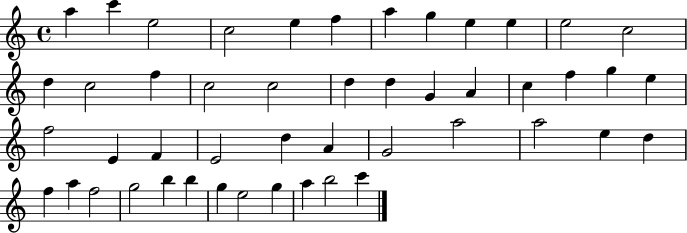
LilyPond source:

{
  \clef treble
  \time 4/4
  \defaultTimeSignature
  \key c \major
  a''4 c'''4 e''2 | c''2 e''4 f''4 | a''4 g''4 e''4 e''4 | e''2 c''2 | \break d''4 c''2 f''4 | c''2 c''2 | d''4 d''4 g'4 a'4 | c''4 f''4 g''4 e''4 | \break f''2 e'4 f'4 | e'2 d''4 a'4 | g'2 a''2 | a''2 e''4 d''4 | \break f''4 a''4 f''2 | g''2 b''4 b''4 | g''4 e''2 g''4 | a''4 b''2 c'''4 | \break \bar "|."
}